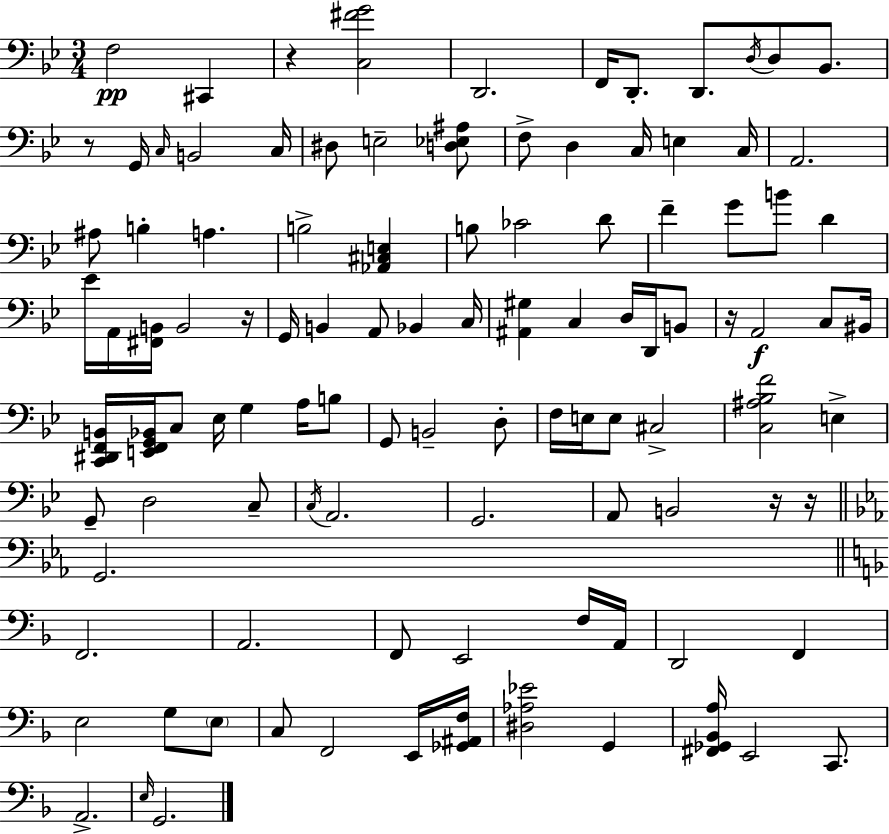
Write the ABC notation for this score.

X:1
T:
M:3/4
L:1/8
K:Bb clef=bass
!pp!F,4 ^C,,2 | z2 [C,^FG]4 | D,,6 | F,,/2 .D,,3/2 D,,3/2 {/D,/2} D, B,,3/2 |
z G,,/2 {C,/2} =B,,4 C,/2 | ^D, !tenuto!=E,4 [=D,_E,^A,] | !accent!F, D,2 C,/2 =E,2 C,/2 | A,,6 |
^A, .=B,2 =A,3 | !accent!=B,4 [_A,,^C,=E,]2 | =B, _C4 D | !tenuto!F2 G =B D2 |
E/2 A,,/2 [^F,,=B,,]/2 =B,,4 z/2 | G,,/2 =B,,2 A,, _B,,2 C,/2 | [^A,,^G,]2 C,2 D,/2 D,,/2 =B,, | z/2 !f!A,,4 C, ^B,,/2 |
[C,,^D,,F,,=B,,]/2 [=E,,F,,G,,_B,,]/2 C, _E,/2 G,2 A,/2 =B, | G,, !tenuto!=B,,4 .D, | F,/2 =E,/2 =E, !accent!^C,4 | [C,^A,B,F]4 !accent!=E,2 |
!tenuto!G,, D,4 !tenuto!C, | {/C,/2} A,,6 | G,,6 | A,, =B,,4 z/2 z/2 ||
K:Cm clef=bass
G,,6 ||
K:F clef=bass
F,,6 | A,,6 | F,, E,,4 F,/2 A,,/2 | D,,4 F,,2 |
E,4 G, E, | C, F,,4 E,,/2 [_G,,^A,,F,]/2 | [^D,_A,_E]4 G,,2 | [^F,,_G,,B,,A,]/2 E,,4 C,,3/2 |
!accent!A,,6 | {E,/2} G,,6 |]